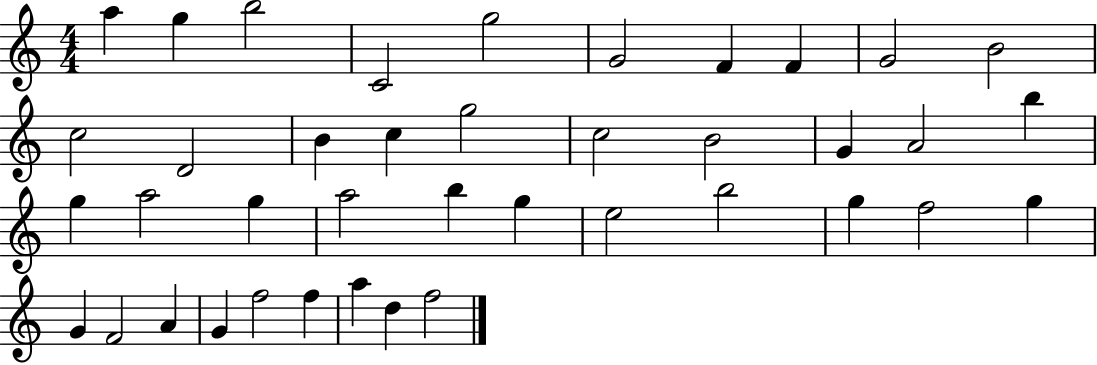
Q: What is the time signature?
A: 4/4